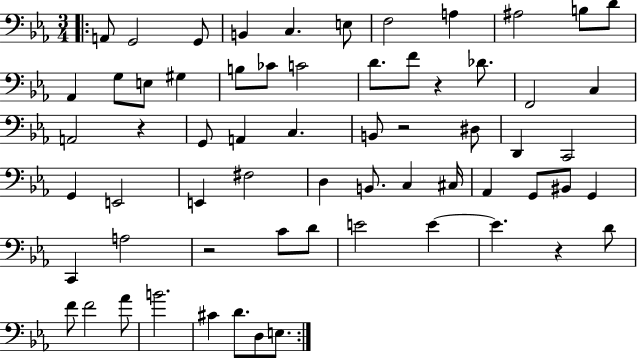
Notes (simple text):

A2/e G2/h G2/e B2/q C3/q. E3/e F3/h A3/q A#3/h B3/e D4/e Ab2/q G3/e E3/e G#3/q B3/e Cb4/e C4/h D4/e. F4/e R/q Db4/e. F2/h C3/q A2/h R/q G2/e A2/q C3/q. B2/e R/h D#3/e D2/q C2/h G2/q E2/h E2/q F#3/h D3/q B2/e. C3/q C#3/s Ab2/q G2/e B#2/e G2/q C2/q A3/h R/h C4/e D4/e E4/h E4/q E4/q. R/q D4/e F4/e F4/h Ab4/e B4/h. C#4/q D4/e. D3/e E3/e.